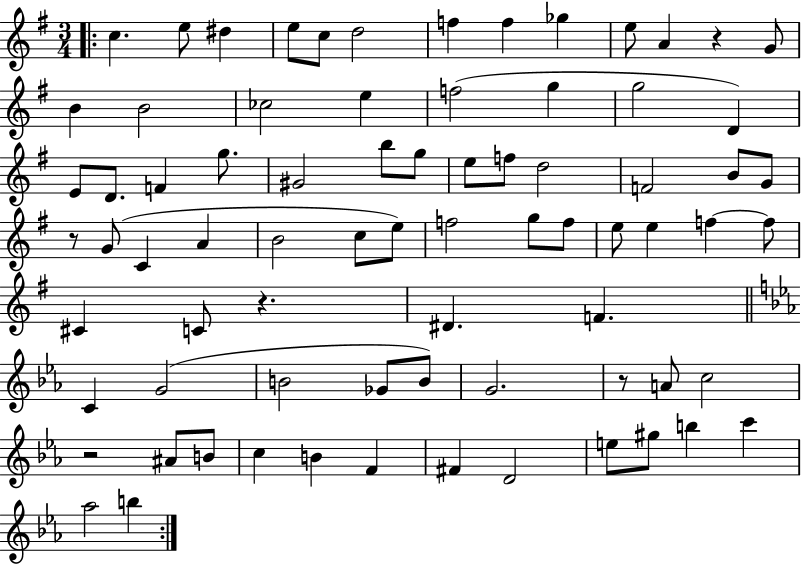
{
  \clef treble
  \numericTimeSignature
  \time 3/4
  \key g \major
  \repeat volta 2 { \bar ".|:" c''4. e''8 dis''4 | e''8 c''8 d''2 | f''4 f''4 ges''4 | e''8 a'4 r4 g'8 | \break b'4 b'2 | ces''2 e''4 | f''2( g''4 | g''2 d'4) | \break e'8 d'8. f'4 g''8. | gis'2 b''8 g''8 | e''8 f''8 d''2 | f'2 b'8 g'8 | \break r8 g'8( c'4 a'4 | b'2 c''8 e''8) | f''2 g''8 f''8 | e''8 e''4 f''4~ f''8 | \break cis'4 c'8 r4. | dis'4. f'4. | \bar "||" \break \key c \minor c'4 g'2( | b'2 ges'8 b'8) | g'2. | r8 a'8 c''2 | \break r2 ais'8 b'8 | c''4 b'4 f'4 | fis'4 d'2 | e''8 gis''8 b''4 c'''4 | \break aes''2 b''4 | }
}